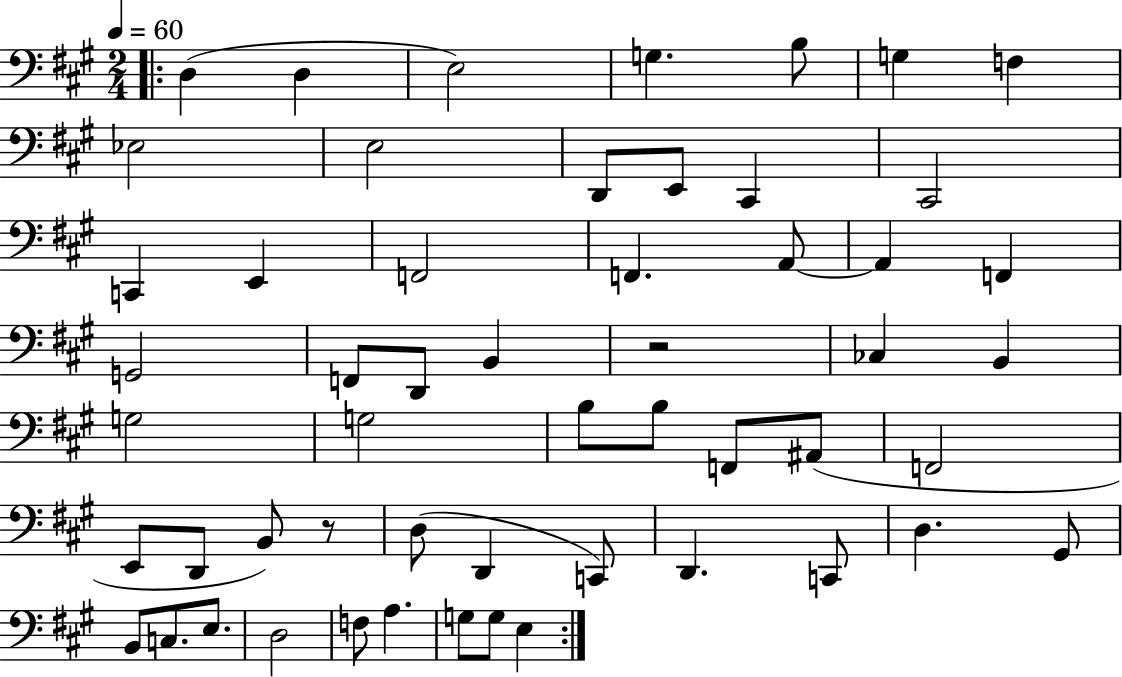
X:1
T:
M:2/4
L:1/8
Q:1/4=60
K:A clef=bass
|: (D,2 D,2 | E,4) | =G,3 B, | =G,2 =F,2 |
_E,4 | E,4 | D,, E,, C,,2 | C,,4 |
=C,,2 E,,2 | =F,,4 | =F,,3 A,,- | A,,2 =F,,2 |
=G,,4 | =F,, D,, B,,2 | z4 | _C,2 B,,2 |
=G,4 | =G,4 | B, B, =F,, (^A,, | =F,,4 |
E,, D,, B,,) z | (D, D,,2 =C,,) | D,,3 =C,, | D,3 G,, |
B,, =C,3/2 E,3/2 | D,4 | =F, A,3 | =G, =G, E,2 :|